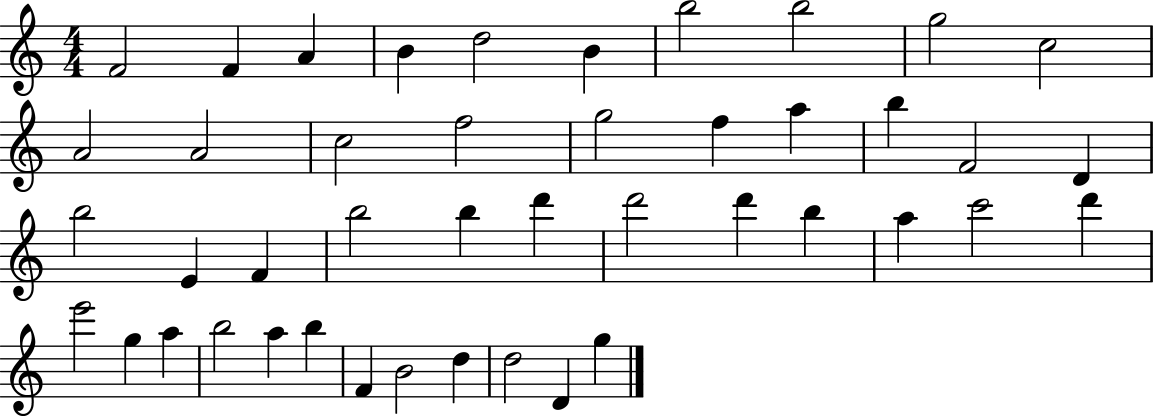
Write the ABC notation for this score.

X:1
T:
M:4/4
L:1/8
K:C
F4 F2 A2 | B2 d4 B2 | b4 b4 | g4 c4 |
A4 A4 | c4 f4 | g4 f2 a2 | b2 F4 D2 |
b4 E2 F2 | b4 b2 d'2 | d'4 d'2 b2 | a2 c'4 d'2 |
e'4 g2 a2 | b4 a2 b2 | F2 B4 d2 | d4 D2 g2 |]